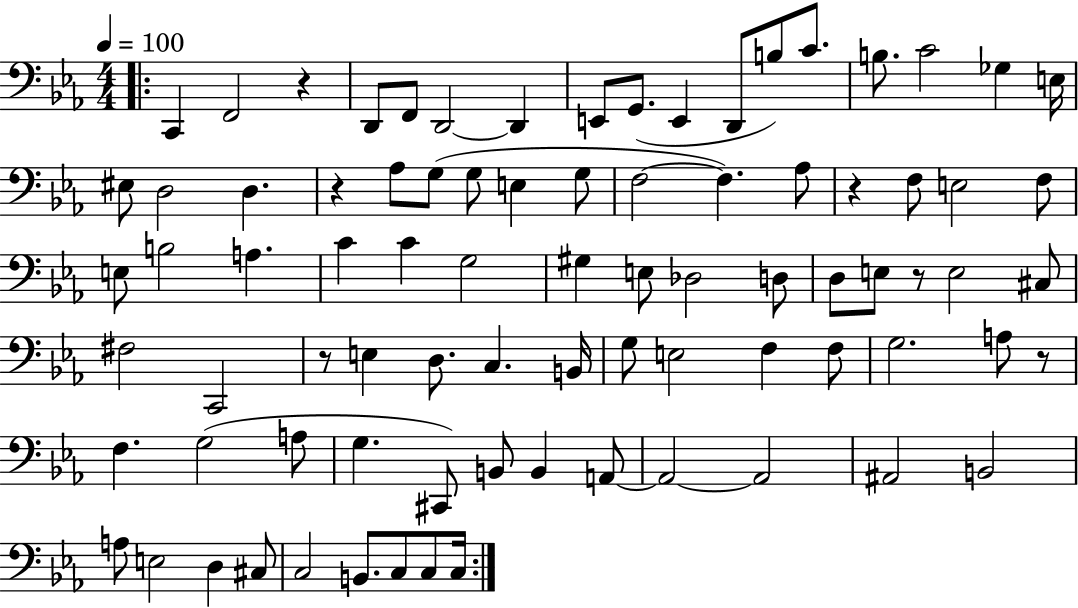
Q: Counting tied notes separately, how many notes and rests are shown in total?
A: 83